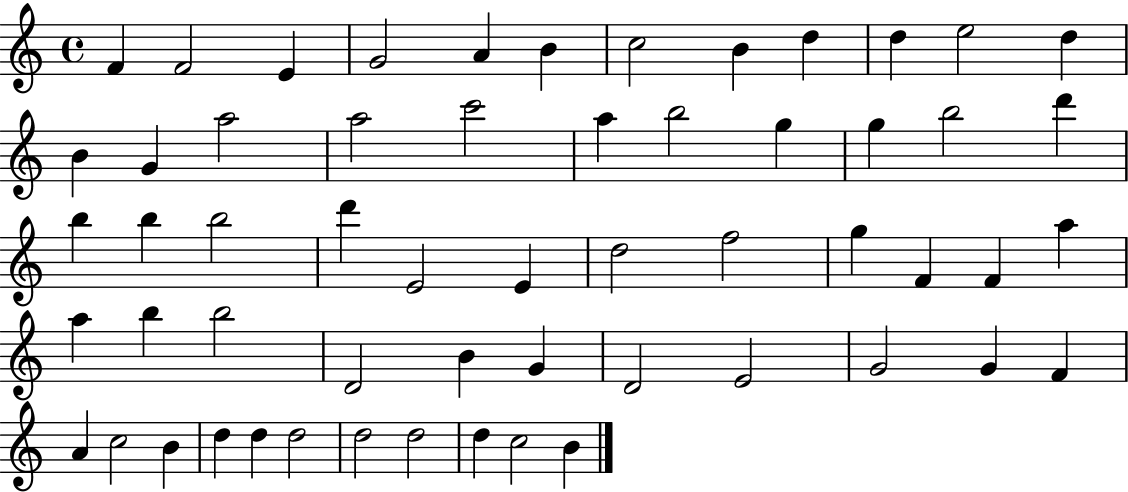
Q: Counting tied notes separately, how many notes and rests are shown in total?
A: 57